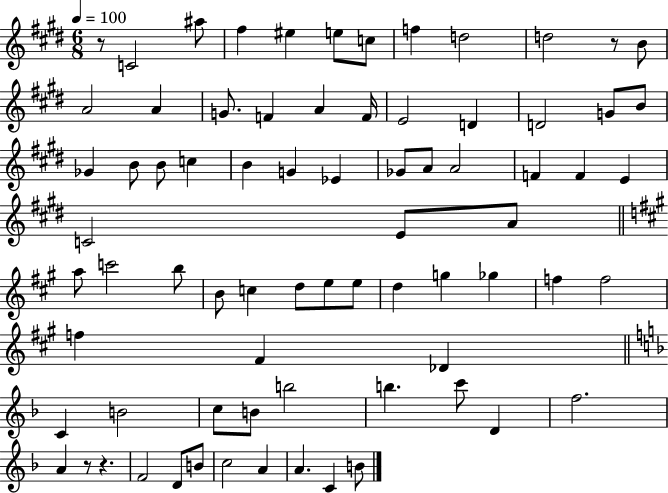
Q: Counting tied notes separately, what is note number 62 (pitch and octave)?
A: F5